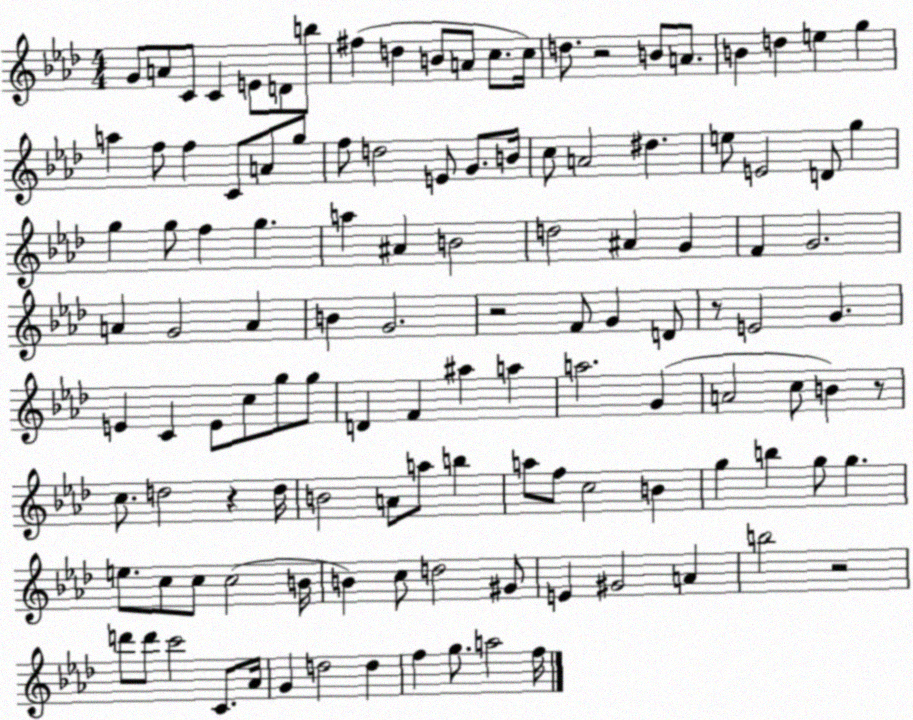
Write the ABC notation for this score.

X:1
T:
M:4/4
L:1/8
K:Ab
G =A C C2 =E =D =b | (^f2 =d2 =B =A c3/2 c/2) | =d3/2 z4 =B =A3/2 | =B2 =d2 =e2 g2 |
=a2 f f2 C =A g | f =d4 =E G3/2 =B/2 | c =A4 ^d3 | =e =E4 =D g2 |
g2 g f2 g3 | =a2 ^A2 =B4 | =d4 ^A2 G2 | F2 G6 |
=A2 G4 =A2 | =B2 G6 | z4 F G2 =D | z =E4 G3 |
=E2 C2 =E c g g | =D2 F2 ^a2 =a2 | =a6 (G2 | =A4 c =B2) z |
c3/2 =d4 z2 =d/2 | =B4 =A =a =b2 | =a f c4 =B2 | g2 =b2 g g3 |
=e3/2 c c (c4 =B/2 | =B2) c =d4 ^G | =E2 ^G4 =A2 | =b4 z4 |
=d' =d' c'4 C3/2 A/2 | G2 =d4 =d2 | f2 g3/2 =a4 f/2 |]